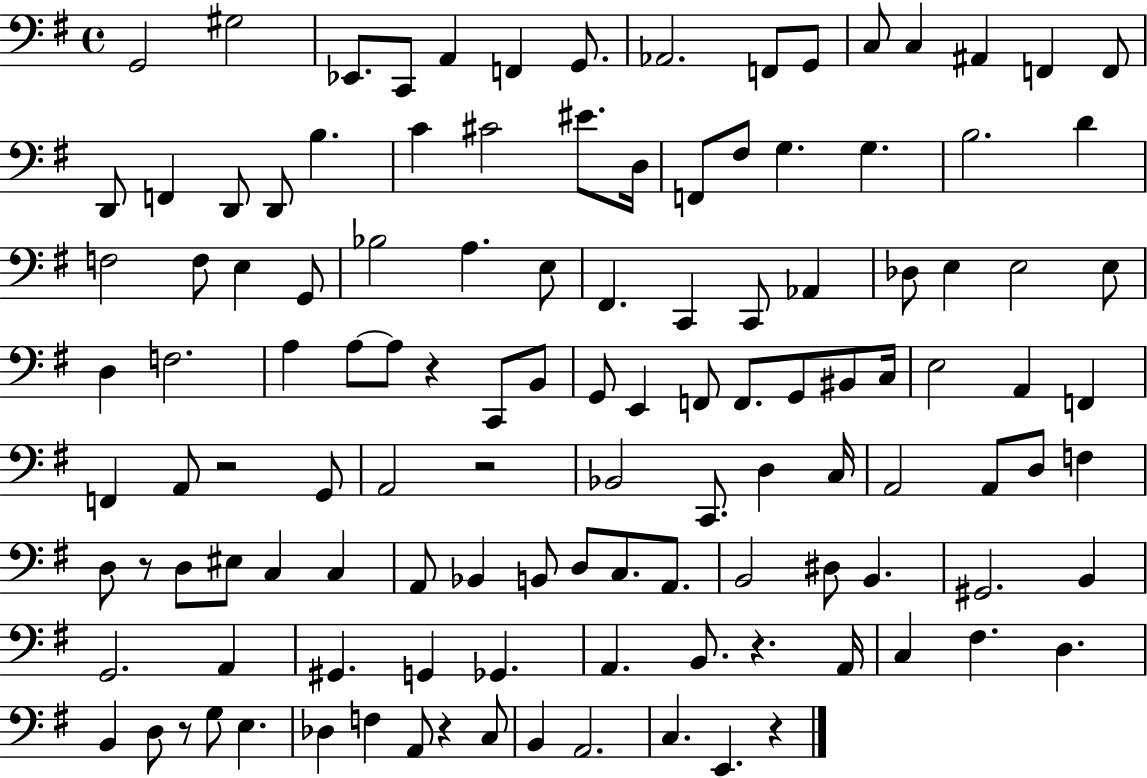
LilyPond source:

{
  \clef bass
  \time 4/4
  \defaultTimeSignature
  \key g \major
  g,2 gis2 | ees,8. c,8 a,4 f,4 g,8. | aes,2. f,8 g,8 | c8 c4 ais,4 f,4 f,8 | \break d,8 f,4 d,8 d,8 b4. | c'4 cis'2 eis'8. d16 | f,8 fis8 g4. g4. | b2. d'4 | \break f2 f8 e4 g,8 | bes2 a4. e8 | fis,4. c,4 c,8 aes,4 | des8 e4 e2 e8 | \break d4 f2. | a4 a8~ a8 r4 c,8 b,8 | g,8 e,4 f,8 f,8. g,8 bis,8 c16 | e2 a,4 f,4 | \break f,4 a,8 r2 g,8 | a,2 r2 | bes,2 c,8. d4 c16 | a,2 a,8 d8 f4 | \break d8 r8 d8 eis8 c4 c4 | a,8 bes,4 b,8 d8 c8. a,8. | b,2 dis8 b,4. | gis,2. b,4 | \break g,2. a,4 | gis,4. g,4 ges,4. | a,4. b,8. r4. a,16 | c4 fis4. d4. | \break b,4 d8 r8 g8 e4. | des4 f4 a,8 r4 c8 | b,4 a,2. | c4. e,4. r4 | \break \bar "|."
}